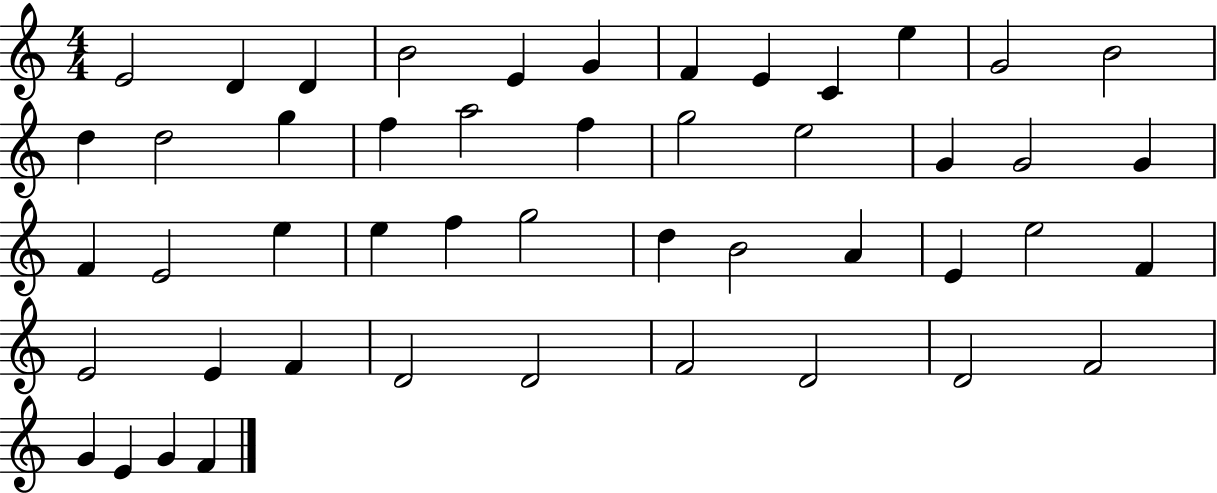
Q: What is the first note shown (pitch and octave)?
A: E4